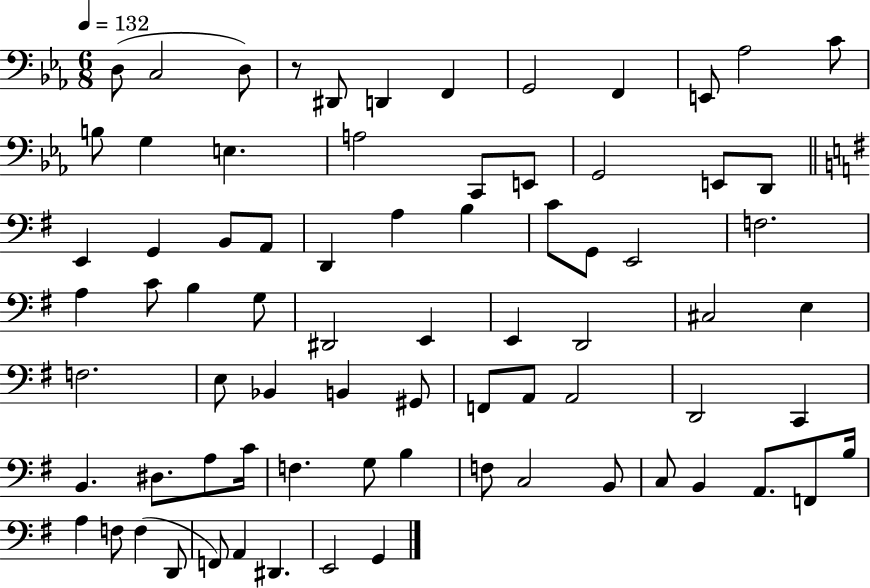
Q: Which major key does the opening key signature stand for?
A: Eb major